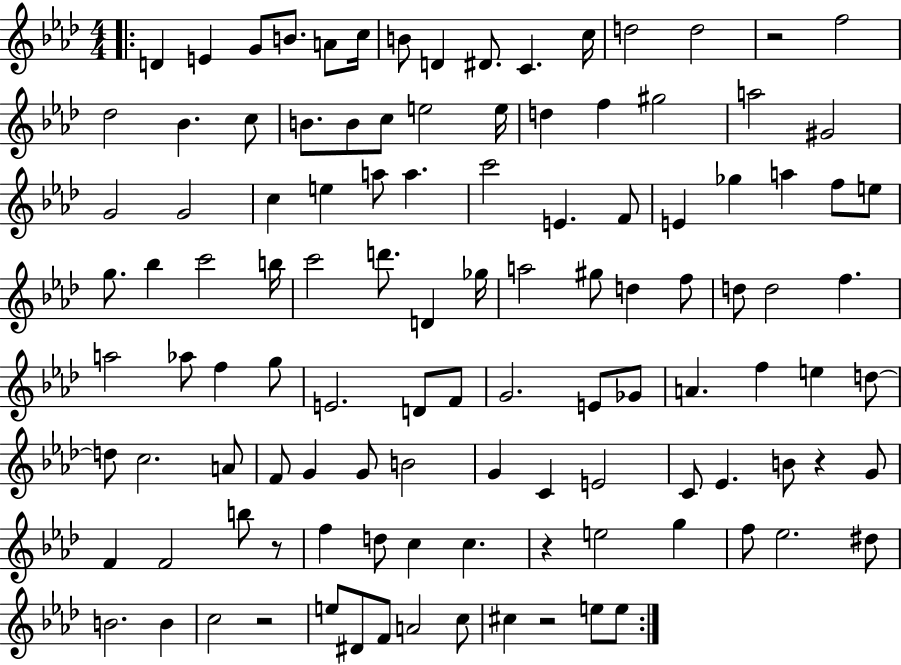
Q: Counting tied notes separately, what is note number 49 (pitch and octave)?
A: Gb5